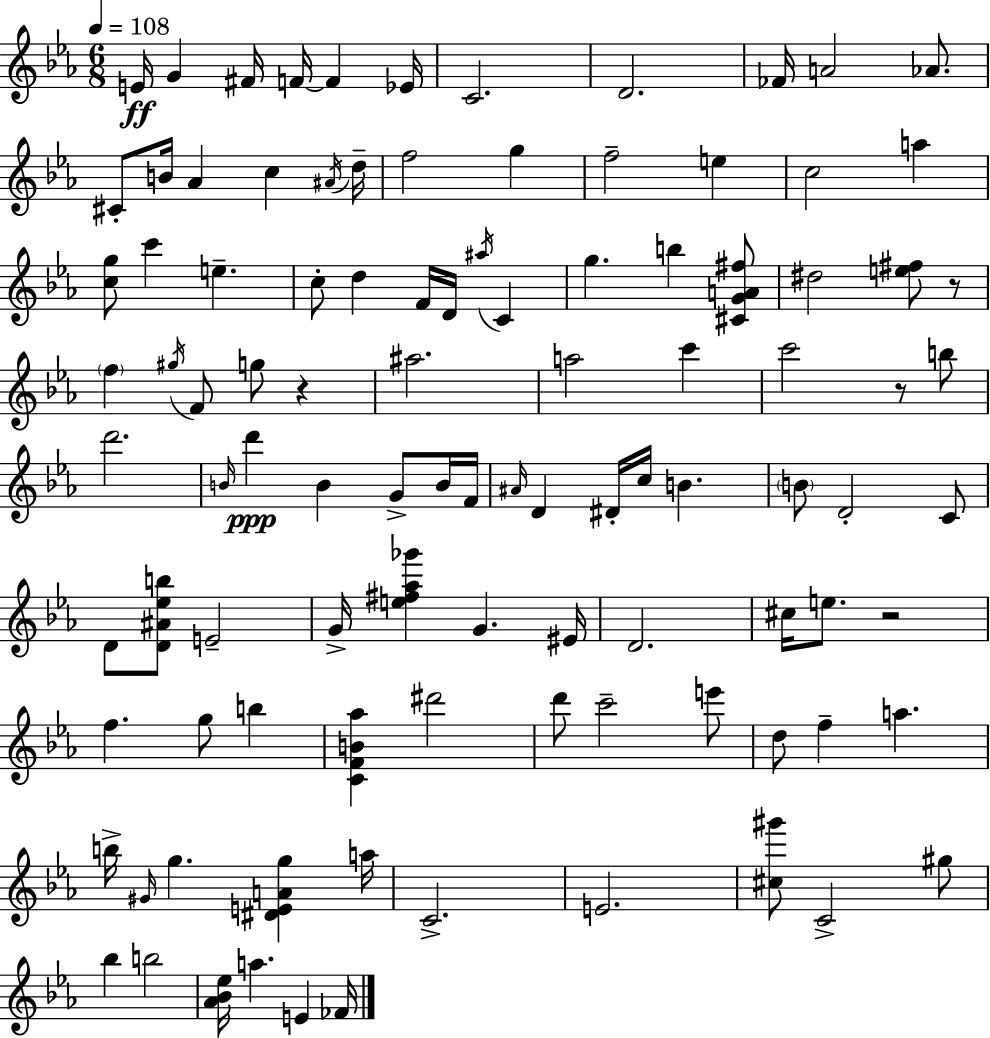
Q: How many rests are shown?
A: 4